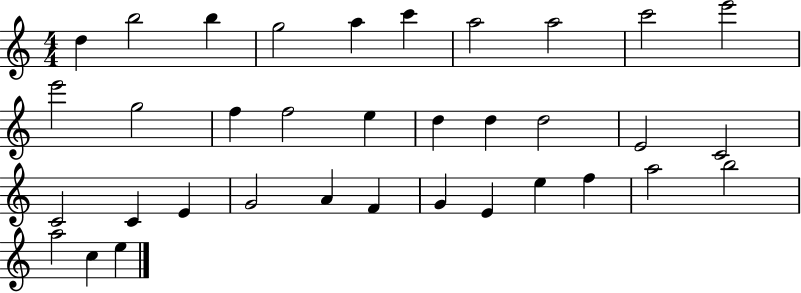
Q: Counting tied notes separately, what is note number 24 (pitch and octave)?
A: G4